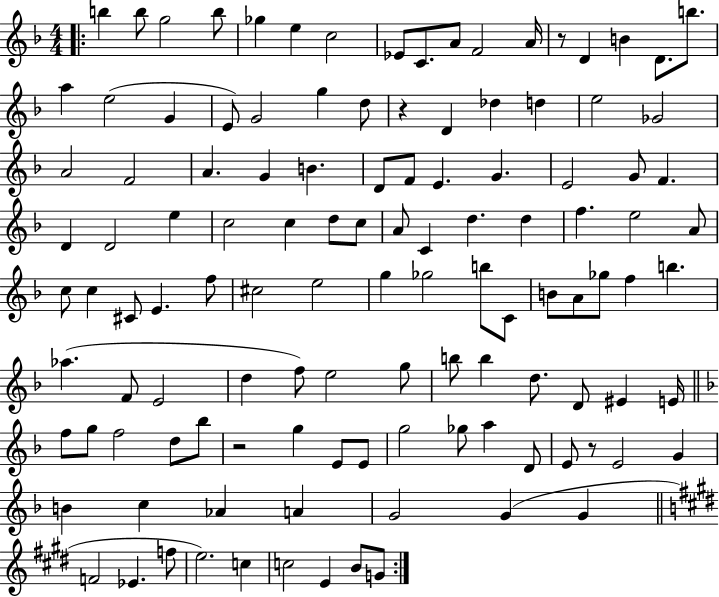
{
  \clef treble
  \numericTimeSignature
  \time 4/4
  \key f \major
  \repeat volta 2 { \bar ".|:" b''4 b''8 g''2 b''8 | ges''4 e''4 c''2 | ees'8 c'8. a'8 f'2 a'16 | r8 d'4 b'4 d'8. b''8. | \break a''4 e''2( g'4 | e'8) g'2 g''4 d''8 | r4 d'4 des''4 d''4 | e''2 ges'2 | \break a'2 f'2 | a'4. g'4 b'4. | d'8 f'8 e'4. g'4. | e'2 g'8 f'4. | \break d'4 d'2 e''4 | c''2 c''4 d''8 c''8 | a'8 c'4 d''4. d''4 | f''4. e''2 a'8 | \break c''8 c''4 cis'8 e'4. f''8 | cis''2 e''2 | g''4 ges''2 b''8 c'8 | b'8 a'8 ges''8 f''4 b''4. | \break aes''4.( f'8 e'2 | d''4 f''8) e''2 g''8 | b''8 b''4 d''8. d'8 eis'4 e'16 | \bar "||" \break \key f \major f''8 g''8 f''2 d''8 bes''8 | r2 g''4 e'8 e'8 | g''2 ges''8 a''4 d'8 | e'8 r8 e'2 g'4 | \break b'4 c''4 aes'4 a'4 | g'2 g'4( g'4 | \bar "||" \break \key e \major f'2 ees'4. f''8 | e''2.) c''4 | c''2 e'4 b'8 g'8 | }
}